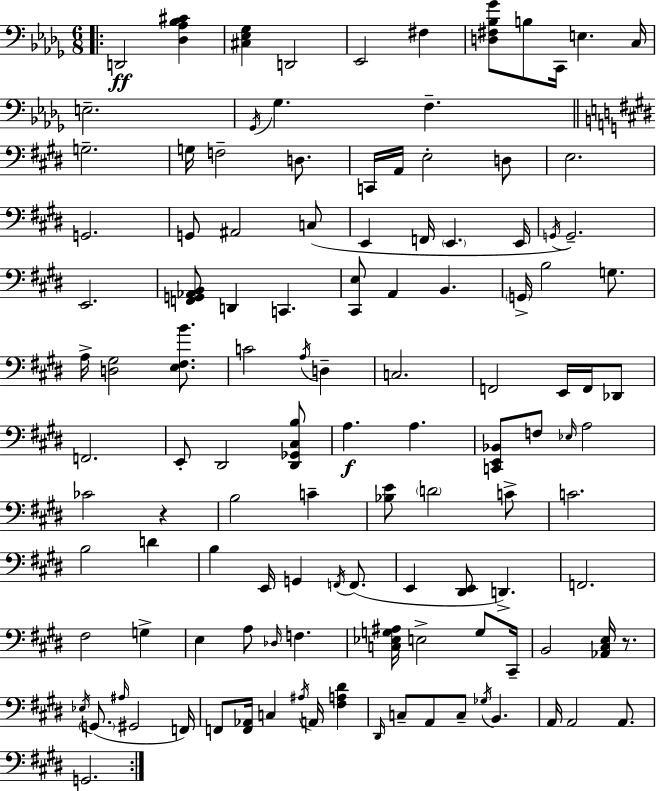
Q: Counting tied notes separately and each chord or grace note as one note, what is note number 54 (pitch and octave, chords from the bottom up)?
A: F2